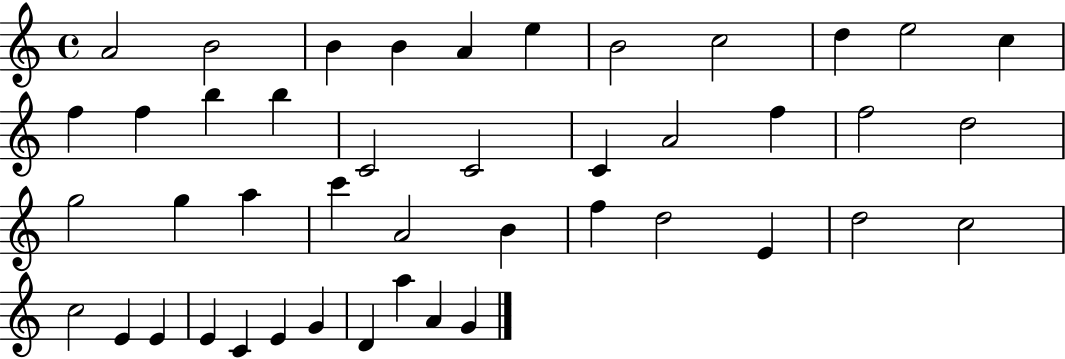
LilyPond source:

{
  \clef treble
  \time 4/4
  \defaultTimeSignature
  \key c \major
  a'2 b'2 | b'4 b'4 a'4 e''4 | b'2 c''2 | d''4 e''2 c''4 | \break f''4 f''4 b''4 b''4 | c'2 c'2 | c'4 a'2 f''4 | f''2 d''2 | \break g''2 g''4 a''4 | c'''4 a'2 b'4 | f''4 d''2 e'4 | d''2 c''2 | \break c''2 e'4 e'4 | e'4 c'4 e'4 g'4 | d'4 a''4 a'4 g'4 | \bar "|."
}